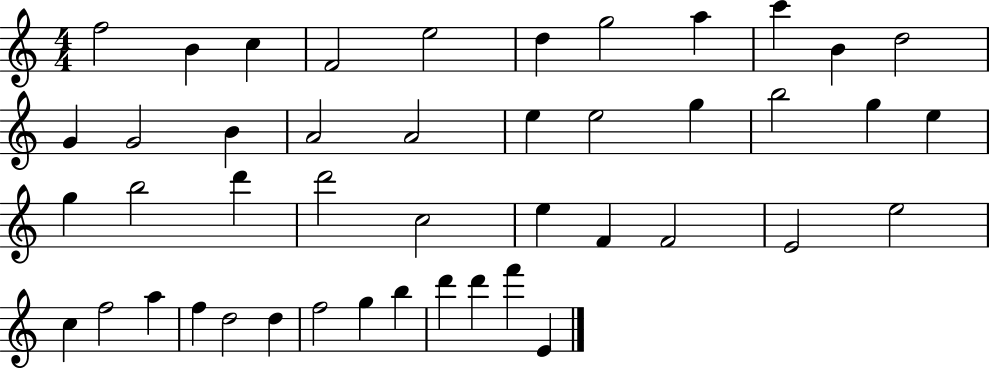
F5/h B4/q C5/q F4/h E5/h D5/q G5/h A5/q C6/q B4/q D5/h G4/q G4/h B4/q A4/h A4/h E5/q E5/h G5/q B5/h G5/q E5/q G5/q B5/h D6/q D6/h C5/h E5/q F4/q F4/h E4/h E5/h C5/q F5/h A5/q F5/q D5/h D5/q F5/h G5/q B5/q D6/q D6/q F6/q E4/q